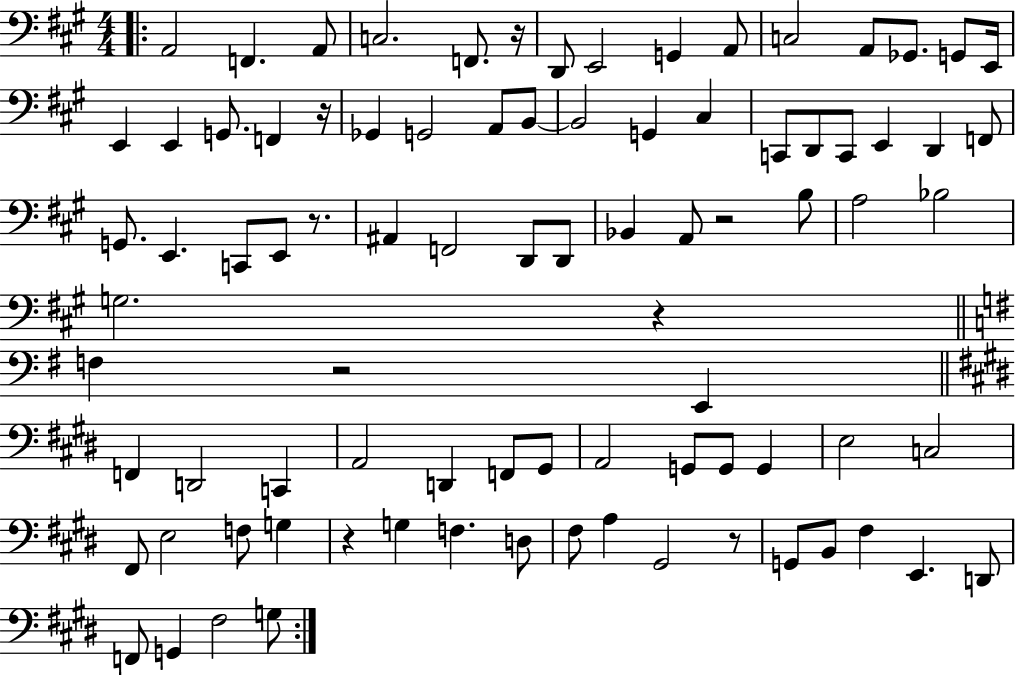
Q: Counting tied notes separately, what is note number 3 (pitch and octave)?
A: A2